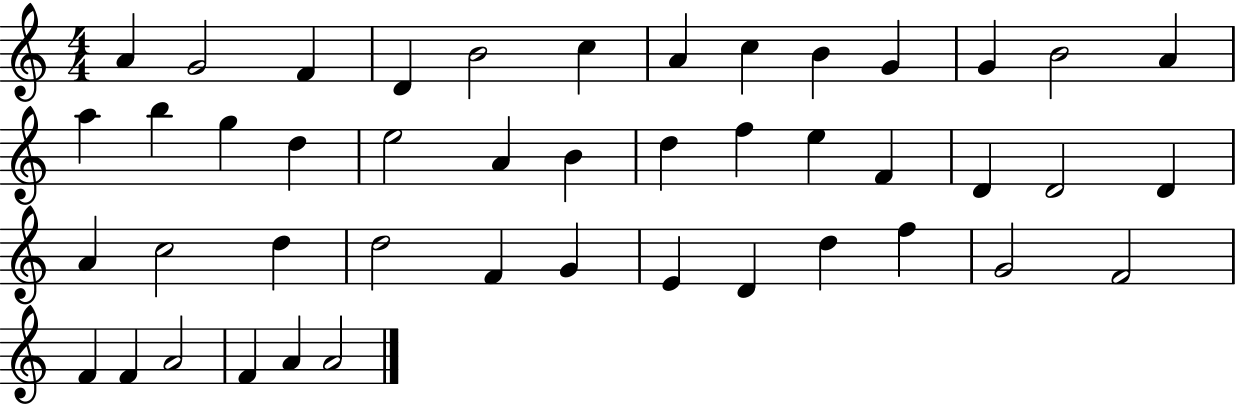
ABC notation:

X:1
T:
M:4/4
L:1/8
K:C
A2 G4 F2 | D2 B4 c2 | A2 c2 B2 G2 | G2 B4 A2 |
a2 b2 g2 d2 | e4 A2 B2 | d2 f2 e2 F2 | D2 D4 D2 |
A2 c4 d2 | d4 F2 G2 | E2 D2 d2 f2 | G4 F4 |
F2 F2 A4 | F2 A2 A4 |]